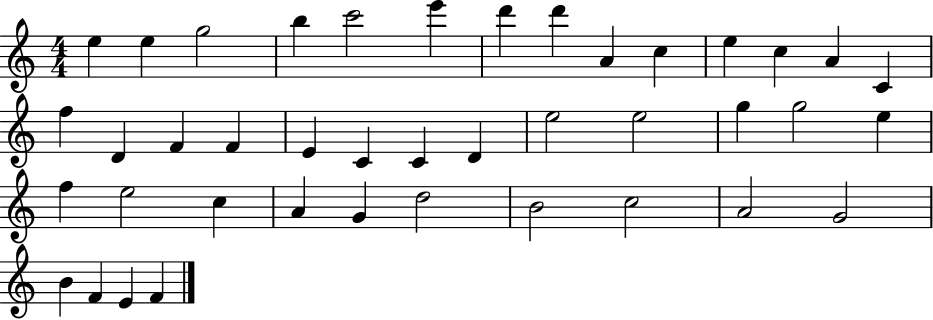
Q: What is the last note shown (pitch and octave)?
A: F4